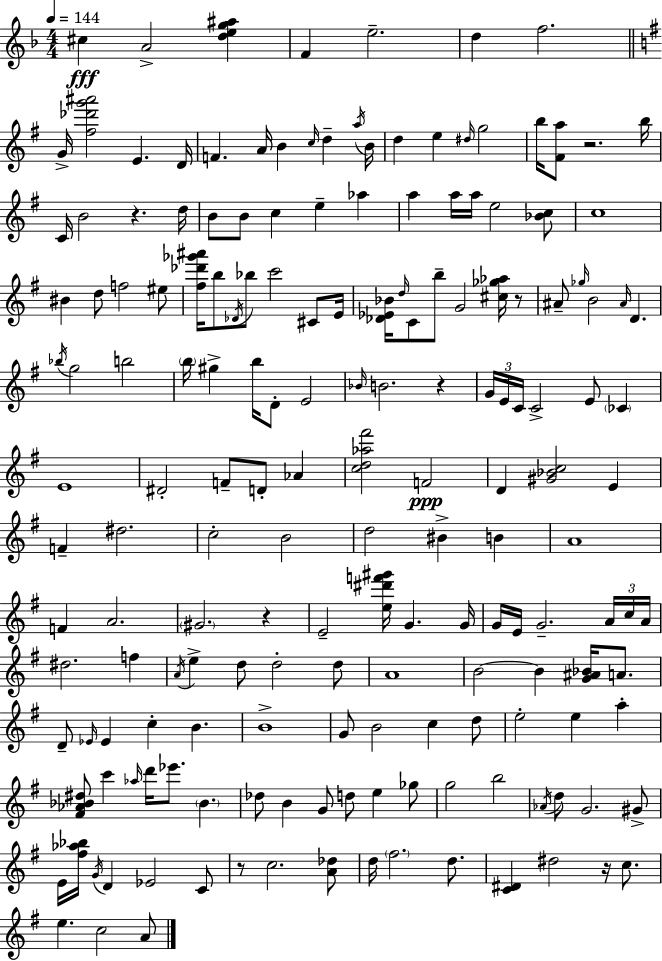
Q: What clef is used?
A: treble